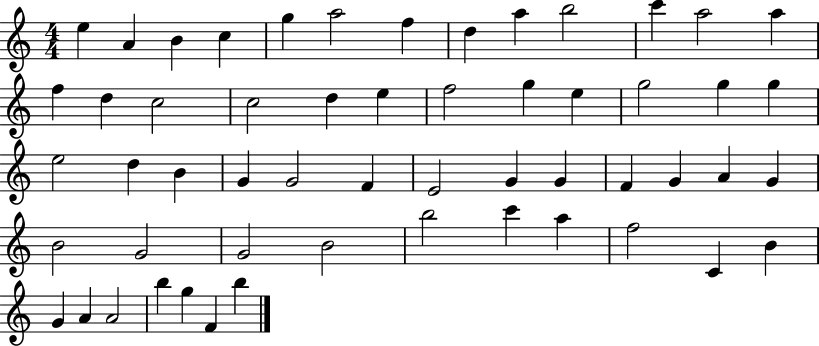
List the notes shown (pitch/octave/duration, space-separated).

E5/q A4/q B4/q C5/q G5/q A5/h F5/q D5/q A5/q B5/h C6/q A5/h A5/q F5/q D5/q C5/h C5/h D5/q E5/q F5/h G5/q E5/q G5/h G5/q G5/q E5/h D5/q B4/q G4/q G4/h F4/q E4/h G4/q G4/q F4/q G4/q A4/q G4/q B4/h G4/h G4/h B4/h B5/h C6/q A5/q F5/h C4/q B4/q G4/q A4/q A4/h B5/q G5/q F4/q B5/q